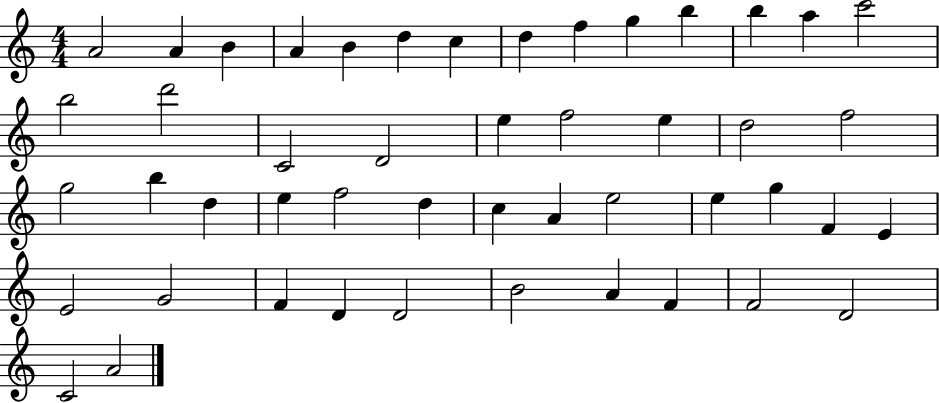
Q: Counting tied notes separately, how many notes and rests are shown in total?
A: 48